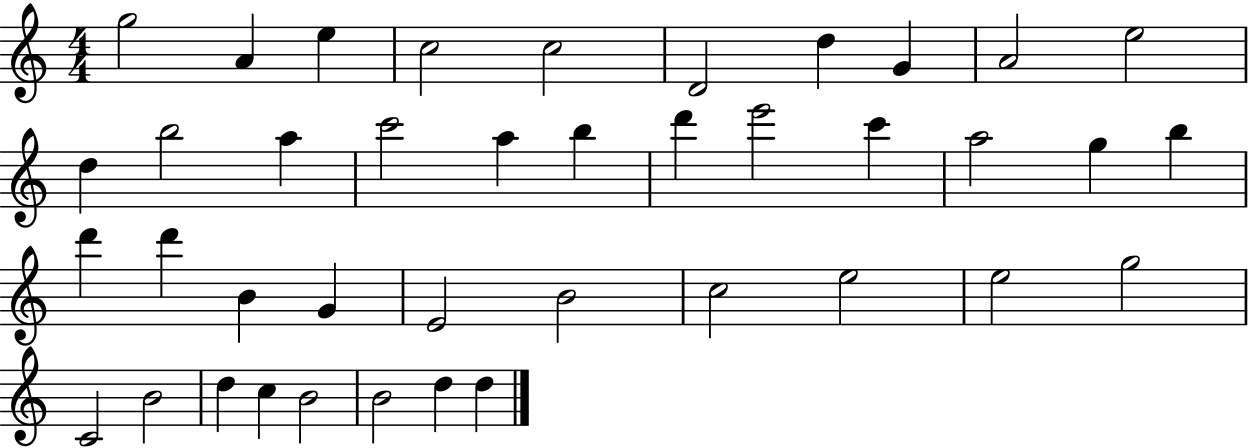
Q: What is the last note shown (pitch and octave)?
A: D5